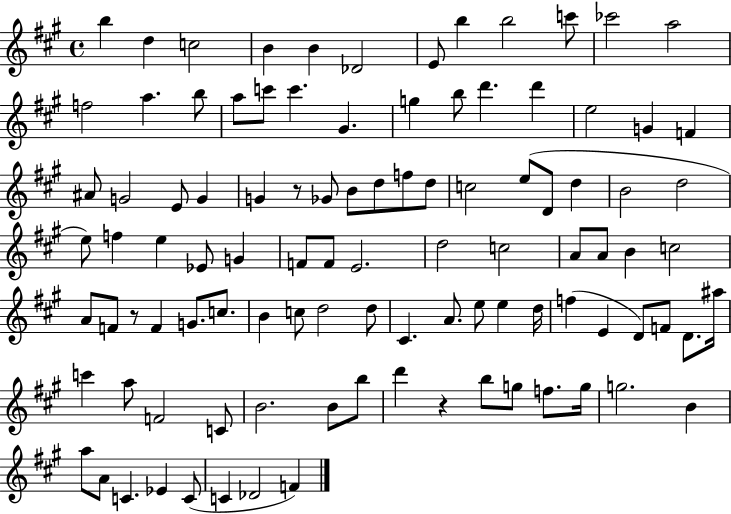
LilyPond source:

{
  \clef treble
  \time 4/4
  \defaultTimeSignature
  \key a \major
  b''4 d''4 c''2 | b'4 b'4 des'2 | e'8 b''4 b''2 c'''8 | ces'''2 a''2 | \break f''2 a''4. b''8 | a''8 c'''8 c'''4. gis'4. | g''4 b''8 d'''4. d'''4 | e''2 g'4 f'4 | \break ais'8 g'2 e'8 g'4 | g'4 r8 ges'8 b'8 d''8 f''8 d''8 | c''2 e''8( d'8 d''4 | b'2 d''2 | \break e''8) f''4 e''4 ees'8 g'4 | f'8 f'8 e'2. | d''2 c''2 | a'8 a'8 b'4 c''2 | \break a'8 f'8 r8 f'4 g'8. c''8. | b'4 c''8 d''2 d''8 | cis'4. a'8. e''8 e''4 d''16 | f''4( e'4 d'8) f'8 d'8. ais''16 | \break c'''4 a''8 f'2 c'8 | b'2. b'8 b''8 | d'''4 r4 b''8 g''8 f''8. g''16 | g''2. b'4 | \break a''8 a'8 c'4. ees'4 c'8( | c'4 des'2 f'4) | \bar "|."
}